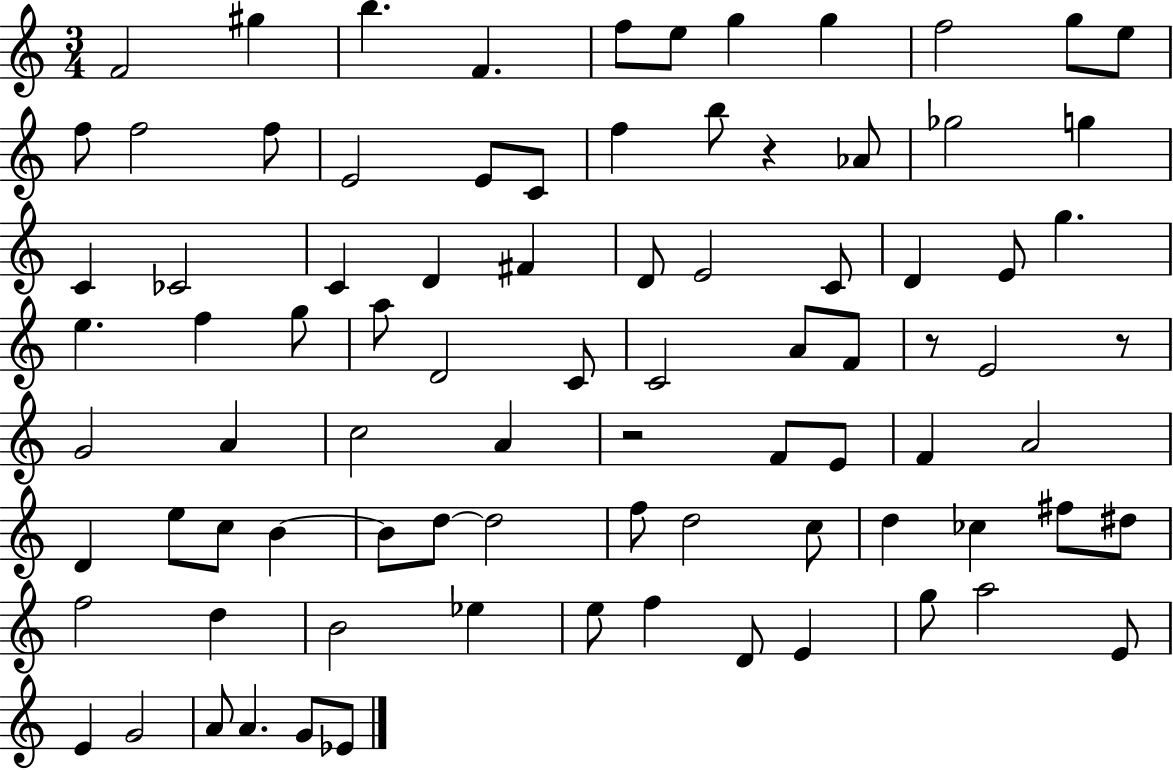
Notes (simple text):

F4/h G#5/q B5/q. F4/q. F5/e E5/e G5/q G5/q F5/h G5/e E5/e F5/e F5/h F5/e E4/h E4/e C4/e F5/q B5/e R/q Ab4/e Gb5/h G5/q C4/q Cb4/h C4/q D4/q F#4/q D4/e E4/h C4/e D4/q E4/e G5/q. E5/q. F5/q G5/e A5/e D4/h C4/e C4/h A4/e F4/e R/e E4/h R/e G4/h A4/q C5/h A4/q R/h F4/e E4/e F4/q A4/h D4/q E5/e C5/e B4/q B4/e D5/e D5/h F5/e D5/h C5/e D5/q Cb5/q F#5/e D#5/e F5/h D5/q B4/h Eb5/q E5/e F5/q D4/e E4/q G5/e A5/h E4/e E4/q G4/h A4/e A4/q. G4/e Eb4/e